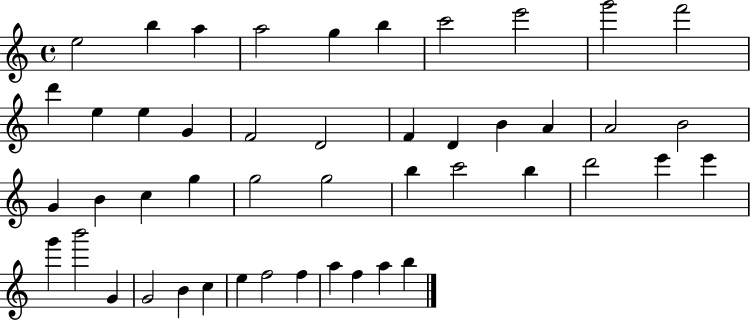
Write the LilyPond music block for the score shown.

{
  \clef treble
  \time 4/4
  \defaultTimeSignature
  \key c \major
  e''2 b''4 a''4 | a''2 g''4 b''4 | c'''2 e'''2 | g'''2 f'''2 | \break d'''4 e''4 e''4 g'4 | f'2 d'2 | f'4 d'4 b'4 a'4 | a'2 b'2 | \break g'4 b'4 c''4 g''4 | g''2 g''2 | b''4 c'''2 b''4 | d'''2 e'''4 e'''4 | \break g'''4 b'''2 g'4 | g'2 b'4 c''4 | e''4 f''2 f''4 | a''4 f''4 a''4 b''4 | \break \bar "|."
}